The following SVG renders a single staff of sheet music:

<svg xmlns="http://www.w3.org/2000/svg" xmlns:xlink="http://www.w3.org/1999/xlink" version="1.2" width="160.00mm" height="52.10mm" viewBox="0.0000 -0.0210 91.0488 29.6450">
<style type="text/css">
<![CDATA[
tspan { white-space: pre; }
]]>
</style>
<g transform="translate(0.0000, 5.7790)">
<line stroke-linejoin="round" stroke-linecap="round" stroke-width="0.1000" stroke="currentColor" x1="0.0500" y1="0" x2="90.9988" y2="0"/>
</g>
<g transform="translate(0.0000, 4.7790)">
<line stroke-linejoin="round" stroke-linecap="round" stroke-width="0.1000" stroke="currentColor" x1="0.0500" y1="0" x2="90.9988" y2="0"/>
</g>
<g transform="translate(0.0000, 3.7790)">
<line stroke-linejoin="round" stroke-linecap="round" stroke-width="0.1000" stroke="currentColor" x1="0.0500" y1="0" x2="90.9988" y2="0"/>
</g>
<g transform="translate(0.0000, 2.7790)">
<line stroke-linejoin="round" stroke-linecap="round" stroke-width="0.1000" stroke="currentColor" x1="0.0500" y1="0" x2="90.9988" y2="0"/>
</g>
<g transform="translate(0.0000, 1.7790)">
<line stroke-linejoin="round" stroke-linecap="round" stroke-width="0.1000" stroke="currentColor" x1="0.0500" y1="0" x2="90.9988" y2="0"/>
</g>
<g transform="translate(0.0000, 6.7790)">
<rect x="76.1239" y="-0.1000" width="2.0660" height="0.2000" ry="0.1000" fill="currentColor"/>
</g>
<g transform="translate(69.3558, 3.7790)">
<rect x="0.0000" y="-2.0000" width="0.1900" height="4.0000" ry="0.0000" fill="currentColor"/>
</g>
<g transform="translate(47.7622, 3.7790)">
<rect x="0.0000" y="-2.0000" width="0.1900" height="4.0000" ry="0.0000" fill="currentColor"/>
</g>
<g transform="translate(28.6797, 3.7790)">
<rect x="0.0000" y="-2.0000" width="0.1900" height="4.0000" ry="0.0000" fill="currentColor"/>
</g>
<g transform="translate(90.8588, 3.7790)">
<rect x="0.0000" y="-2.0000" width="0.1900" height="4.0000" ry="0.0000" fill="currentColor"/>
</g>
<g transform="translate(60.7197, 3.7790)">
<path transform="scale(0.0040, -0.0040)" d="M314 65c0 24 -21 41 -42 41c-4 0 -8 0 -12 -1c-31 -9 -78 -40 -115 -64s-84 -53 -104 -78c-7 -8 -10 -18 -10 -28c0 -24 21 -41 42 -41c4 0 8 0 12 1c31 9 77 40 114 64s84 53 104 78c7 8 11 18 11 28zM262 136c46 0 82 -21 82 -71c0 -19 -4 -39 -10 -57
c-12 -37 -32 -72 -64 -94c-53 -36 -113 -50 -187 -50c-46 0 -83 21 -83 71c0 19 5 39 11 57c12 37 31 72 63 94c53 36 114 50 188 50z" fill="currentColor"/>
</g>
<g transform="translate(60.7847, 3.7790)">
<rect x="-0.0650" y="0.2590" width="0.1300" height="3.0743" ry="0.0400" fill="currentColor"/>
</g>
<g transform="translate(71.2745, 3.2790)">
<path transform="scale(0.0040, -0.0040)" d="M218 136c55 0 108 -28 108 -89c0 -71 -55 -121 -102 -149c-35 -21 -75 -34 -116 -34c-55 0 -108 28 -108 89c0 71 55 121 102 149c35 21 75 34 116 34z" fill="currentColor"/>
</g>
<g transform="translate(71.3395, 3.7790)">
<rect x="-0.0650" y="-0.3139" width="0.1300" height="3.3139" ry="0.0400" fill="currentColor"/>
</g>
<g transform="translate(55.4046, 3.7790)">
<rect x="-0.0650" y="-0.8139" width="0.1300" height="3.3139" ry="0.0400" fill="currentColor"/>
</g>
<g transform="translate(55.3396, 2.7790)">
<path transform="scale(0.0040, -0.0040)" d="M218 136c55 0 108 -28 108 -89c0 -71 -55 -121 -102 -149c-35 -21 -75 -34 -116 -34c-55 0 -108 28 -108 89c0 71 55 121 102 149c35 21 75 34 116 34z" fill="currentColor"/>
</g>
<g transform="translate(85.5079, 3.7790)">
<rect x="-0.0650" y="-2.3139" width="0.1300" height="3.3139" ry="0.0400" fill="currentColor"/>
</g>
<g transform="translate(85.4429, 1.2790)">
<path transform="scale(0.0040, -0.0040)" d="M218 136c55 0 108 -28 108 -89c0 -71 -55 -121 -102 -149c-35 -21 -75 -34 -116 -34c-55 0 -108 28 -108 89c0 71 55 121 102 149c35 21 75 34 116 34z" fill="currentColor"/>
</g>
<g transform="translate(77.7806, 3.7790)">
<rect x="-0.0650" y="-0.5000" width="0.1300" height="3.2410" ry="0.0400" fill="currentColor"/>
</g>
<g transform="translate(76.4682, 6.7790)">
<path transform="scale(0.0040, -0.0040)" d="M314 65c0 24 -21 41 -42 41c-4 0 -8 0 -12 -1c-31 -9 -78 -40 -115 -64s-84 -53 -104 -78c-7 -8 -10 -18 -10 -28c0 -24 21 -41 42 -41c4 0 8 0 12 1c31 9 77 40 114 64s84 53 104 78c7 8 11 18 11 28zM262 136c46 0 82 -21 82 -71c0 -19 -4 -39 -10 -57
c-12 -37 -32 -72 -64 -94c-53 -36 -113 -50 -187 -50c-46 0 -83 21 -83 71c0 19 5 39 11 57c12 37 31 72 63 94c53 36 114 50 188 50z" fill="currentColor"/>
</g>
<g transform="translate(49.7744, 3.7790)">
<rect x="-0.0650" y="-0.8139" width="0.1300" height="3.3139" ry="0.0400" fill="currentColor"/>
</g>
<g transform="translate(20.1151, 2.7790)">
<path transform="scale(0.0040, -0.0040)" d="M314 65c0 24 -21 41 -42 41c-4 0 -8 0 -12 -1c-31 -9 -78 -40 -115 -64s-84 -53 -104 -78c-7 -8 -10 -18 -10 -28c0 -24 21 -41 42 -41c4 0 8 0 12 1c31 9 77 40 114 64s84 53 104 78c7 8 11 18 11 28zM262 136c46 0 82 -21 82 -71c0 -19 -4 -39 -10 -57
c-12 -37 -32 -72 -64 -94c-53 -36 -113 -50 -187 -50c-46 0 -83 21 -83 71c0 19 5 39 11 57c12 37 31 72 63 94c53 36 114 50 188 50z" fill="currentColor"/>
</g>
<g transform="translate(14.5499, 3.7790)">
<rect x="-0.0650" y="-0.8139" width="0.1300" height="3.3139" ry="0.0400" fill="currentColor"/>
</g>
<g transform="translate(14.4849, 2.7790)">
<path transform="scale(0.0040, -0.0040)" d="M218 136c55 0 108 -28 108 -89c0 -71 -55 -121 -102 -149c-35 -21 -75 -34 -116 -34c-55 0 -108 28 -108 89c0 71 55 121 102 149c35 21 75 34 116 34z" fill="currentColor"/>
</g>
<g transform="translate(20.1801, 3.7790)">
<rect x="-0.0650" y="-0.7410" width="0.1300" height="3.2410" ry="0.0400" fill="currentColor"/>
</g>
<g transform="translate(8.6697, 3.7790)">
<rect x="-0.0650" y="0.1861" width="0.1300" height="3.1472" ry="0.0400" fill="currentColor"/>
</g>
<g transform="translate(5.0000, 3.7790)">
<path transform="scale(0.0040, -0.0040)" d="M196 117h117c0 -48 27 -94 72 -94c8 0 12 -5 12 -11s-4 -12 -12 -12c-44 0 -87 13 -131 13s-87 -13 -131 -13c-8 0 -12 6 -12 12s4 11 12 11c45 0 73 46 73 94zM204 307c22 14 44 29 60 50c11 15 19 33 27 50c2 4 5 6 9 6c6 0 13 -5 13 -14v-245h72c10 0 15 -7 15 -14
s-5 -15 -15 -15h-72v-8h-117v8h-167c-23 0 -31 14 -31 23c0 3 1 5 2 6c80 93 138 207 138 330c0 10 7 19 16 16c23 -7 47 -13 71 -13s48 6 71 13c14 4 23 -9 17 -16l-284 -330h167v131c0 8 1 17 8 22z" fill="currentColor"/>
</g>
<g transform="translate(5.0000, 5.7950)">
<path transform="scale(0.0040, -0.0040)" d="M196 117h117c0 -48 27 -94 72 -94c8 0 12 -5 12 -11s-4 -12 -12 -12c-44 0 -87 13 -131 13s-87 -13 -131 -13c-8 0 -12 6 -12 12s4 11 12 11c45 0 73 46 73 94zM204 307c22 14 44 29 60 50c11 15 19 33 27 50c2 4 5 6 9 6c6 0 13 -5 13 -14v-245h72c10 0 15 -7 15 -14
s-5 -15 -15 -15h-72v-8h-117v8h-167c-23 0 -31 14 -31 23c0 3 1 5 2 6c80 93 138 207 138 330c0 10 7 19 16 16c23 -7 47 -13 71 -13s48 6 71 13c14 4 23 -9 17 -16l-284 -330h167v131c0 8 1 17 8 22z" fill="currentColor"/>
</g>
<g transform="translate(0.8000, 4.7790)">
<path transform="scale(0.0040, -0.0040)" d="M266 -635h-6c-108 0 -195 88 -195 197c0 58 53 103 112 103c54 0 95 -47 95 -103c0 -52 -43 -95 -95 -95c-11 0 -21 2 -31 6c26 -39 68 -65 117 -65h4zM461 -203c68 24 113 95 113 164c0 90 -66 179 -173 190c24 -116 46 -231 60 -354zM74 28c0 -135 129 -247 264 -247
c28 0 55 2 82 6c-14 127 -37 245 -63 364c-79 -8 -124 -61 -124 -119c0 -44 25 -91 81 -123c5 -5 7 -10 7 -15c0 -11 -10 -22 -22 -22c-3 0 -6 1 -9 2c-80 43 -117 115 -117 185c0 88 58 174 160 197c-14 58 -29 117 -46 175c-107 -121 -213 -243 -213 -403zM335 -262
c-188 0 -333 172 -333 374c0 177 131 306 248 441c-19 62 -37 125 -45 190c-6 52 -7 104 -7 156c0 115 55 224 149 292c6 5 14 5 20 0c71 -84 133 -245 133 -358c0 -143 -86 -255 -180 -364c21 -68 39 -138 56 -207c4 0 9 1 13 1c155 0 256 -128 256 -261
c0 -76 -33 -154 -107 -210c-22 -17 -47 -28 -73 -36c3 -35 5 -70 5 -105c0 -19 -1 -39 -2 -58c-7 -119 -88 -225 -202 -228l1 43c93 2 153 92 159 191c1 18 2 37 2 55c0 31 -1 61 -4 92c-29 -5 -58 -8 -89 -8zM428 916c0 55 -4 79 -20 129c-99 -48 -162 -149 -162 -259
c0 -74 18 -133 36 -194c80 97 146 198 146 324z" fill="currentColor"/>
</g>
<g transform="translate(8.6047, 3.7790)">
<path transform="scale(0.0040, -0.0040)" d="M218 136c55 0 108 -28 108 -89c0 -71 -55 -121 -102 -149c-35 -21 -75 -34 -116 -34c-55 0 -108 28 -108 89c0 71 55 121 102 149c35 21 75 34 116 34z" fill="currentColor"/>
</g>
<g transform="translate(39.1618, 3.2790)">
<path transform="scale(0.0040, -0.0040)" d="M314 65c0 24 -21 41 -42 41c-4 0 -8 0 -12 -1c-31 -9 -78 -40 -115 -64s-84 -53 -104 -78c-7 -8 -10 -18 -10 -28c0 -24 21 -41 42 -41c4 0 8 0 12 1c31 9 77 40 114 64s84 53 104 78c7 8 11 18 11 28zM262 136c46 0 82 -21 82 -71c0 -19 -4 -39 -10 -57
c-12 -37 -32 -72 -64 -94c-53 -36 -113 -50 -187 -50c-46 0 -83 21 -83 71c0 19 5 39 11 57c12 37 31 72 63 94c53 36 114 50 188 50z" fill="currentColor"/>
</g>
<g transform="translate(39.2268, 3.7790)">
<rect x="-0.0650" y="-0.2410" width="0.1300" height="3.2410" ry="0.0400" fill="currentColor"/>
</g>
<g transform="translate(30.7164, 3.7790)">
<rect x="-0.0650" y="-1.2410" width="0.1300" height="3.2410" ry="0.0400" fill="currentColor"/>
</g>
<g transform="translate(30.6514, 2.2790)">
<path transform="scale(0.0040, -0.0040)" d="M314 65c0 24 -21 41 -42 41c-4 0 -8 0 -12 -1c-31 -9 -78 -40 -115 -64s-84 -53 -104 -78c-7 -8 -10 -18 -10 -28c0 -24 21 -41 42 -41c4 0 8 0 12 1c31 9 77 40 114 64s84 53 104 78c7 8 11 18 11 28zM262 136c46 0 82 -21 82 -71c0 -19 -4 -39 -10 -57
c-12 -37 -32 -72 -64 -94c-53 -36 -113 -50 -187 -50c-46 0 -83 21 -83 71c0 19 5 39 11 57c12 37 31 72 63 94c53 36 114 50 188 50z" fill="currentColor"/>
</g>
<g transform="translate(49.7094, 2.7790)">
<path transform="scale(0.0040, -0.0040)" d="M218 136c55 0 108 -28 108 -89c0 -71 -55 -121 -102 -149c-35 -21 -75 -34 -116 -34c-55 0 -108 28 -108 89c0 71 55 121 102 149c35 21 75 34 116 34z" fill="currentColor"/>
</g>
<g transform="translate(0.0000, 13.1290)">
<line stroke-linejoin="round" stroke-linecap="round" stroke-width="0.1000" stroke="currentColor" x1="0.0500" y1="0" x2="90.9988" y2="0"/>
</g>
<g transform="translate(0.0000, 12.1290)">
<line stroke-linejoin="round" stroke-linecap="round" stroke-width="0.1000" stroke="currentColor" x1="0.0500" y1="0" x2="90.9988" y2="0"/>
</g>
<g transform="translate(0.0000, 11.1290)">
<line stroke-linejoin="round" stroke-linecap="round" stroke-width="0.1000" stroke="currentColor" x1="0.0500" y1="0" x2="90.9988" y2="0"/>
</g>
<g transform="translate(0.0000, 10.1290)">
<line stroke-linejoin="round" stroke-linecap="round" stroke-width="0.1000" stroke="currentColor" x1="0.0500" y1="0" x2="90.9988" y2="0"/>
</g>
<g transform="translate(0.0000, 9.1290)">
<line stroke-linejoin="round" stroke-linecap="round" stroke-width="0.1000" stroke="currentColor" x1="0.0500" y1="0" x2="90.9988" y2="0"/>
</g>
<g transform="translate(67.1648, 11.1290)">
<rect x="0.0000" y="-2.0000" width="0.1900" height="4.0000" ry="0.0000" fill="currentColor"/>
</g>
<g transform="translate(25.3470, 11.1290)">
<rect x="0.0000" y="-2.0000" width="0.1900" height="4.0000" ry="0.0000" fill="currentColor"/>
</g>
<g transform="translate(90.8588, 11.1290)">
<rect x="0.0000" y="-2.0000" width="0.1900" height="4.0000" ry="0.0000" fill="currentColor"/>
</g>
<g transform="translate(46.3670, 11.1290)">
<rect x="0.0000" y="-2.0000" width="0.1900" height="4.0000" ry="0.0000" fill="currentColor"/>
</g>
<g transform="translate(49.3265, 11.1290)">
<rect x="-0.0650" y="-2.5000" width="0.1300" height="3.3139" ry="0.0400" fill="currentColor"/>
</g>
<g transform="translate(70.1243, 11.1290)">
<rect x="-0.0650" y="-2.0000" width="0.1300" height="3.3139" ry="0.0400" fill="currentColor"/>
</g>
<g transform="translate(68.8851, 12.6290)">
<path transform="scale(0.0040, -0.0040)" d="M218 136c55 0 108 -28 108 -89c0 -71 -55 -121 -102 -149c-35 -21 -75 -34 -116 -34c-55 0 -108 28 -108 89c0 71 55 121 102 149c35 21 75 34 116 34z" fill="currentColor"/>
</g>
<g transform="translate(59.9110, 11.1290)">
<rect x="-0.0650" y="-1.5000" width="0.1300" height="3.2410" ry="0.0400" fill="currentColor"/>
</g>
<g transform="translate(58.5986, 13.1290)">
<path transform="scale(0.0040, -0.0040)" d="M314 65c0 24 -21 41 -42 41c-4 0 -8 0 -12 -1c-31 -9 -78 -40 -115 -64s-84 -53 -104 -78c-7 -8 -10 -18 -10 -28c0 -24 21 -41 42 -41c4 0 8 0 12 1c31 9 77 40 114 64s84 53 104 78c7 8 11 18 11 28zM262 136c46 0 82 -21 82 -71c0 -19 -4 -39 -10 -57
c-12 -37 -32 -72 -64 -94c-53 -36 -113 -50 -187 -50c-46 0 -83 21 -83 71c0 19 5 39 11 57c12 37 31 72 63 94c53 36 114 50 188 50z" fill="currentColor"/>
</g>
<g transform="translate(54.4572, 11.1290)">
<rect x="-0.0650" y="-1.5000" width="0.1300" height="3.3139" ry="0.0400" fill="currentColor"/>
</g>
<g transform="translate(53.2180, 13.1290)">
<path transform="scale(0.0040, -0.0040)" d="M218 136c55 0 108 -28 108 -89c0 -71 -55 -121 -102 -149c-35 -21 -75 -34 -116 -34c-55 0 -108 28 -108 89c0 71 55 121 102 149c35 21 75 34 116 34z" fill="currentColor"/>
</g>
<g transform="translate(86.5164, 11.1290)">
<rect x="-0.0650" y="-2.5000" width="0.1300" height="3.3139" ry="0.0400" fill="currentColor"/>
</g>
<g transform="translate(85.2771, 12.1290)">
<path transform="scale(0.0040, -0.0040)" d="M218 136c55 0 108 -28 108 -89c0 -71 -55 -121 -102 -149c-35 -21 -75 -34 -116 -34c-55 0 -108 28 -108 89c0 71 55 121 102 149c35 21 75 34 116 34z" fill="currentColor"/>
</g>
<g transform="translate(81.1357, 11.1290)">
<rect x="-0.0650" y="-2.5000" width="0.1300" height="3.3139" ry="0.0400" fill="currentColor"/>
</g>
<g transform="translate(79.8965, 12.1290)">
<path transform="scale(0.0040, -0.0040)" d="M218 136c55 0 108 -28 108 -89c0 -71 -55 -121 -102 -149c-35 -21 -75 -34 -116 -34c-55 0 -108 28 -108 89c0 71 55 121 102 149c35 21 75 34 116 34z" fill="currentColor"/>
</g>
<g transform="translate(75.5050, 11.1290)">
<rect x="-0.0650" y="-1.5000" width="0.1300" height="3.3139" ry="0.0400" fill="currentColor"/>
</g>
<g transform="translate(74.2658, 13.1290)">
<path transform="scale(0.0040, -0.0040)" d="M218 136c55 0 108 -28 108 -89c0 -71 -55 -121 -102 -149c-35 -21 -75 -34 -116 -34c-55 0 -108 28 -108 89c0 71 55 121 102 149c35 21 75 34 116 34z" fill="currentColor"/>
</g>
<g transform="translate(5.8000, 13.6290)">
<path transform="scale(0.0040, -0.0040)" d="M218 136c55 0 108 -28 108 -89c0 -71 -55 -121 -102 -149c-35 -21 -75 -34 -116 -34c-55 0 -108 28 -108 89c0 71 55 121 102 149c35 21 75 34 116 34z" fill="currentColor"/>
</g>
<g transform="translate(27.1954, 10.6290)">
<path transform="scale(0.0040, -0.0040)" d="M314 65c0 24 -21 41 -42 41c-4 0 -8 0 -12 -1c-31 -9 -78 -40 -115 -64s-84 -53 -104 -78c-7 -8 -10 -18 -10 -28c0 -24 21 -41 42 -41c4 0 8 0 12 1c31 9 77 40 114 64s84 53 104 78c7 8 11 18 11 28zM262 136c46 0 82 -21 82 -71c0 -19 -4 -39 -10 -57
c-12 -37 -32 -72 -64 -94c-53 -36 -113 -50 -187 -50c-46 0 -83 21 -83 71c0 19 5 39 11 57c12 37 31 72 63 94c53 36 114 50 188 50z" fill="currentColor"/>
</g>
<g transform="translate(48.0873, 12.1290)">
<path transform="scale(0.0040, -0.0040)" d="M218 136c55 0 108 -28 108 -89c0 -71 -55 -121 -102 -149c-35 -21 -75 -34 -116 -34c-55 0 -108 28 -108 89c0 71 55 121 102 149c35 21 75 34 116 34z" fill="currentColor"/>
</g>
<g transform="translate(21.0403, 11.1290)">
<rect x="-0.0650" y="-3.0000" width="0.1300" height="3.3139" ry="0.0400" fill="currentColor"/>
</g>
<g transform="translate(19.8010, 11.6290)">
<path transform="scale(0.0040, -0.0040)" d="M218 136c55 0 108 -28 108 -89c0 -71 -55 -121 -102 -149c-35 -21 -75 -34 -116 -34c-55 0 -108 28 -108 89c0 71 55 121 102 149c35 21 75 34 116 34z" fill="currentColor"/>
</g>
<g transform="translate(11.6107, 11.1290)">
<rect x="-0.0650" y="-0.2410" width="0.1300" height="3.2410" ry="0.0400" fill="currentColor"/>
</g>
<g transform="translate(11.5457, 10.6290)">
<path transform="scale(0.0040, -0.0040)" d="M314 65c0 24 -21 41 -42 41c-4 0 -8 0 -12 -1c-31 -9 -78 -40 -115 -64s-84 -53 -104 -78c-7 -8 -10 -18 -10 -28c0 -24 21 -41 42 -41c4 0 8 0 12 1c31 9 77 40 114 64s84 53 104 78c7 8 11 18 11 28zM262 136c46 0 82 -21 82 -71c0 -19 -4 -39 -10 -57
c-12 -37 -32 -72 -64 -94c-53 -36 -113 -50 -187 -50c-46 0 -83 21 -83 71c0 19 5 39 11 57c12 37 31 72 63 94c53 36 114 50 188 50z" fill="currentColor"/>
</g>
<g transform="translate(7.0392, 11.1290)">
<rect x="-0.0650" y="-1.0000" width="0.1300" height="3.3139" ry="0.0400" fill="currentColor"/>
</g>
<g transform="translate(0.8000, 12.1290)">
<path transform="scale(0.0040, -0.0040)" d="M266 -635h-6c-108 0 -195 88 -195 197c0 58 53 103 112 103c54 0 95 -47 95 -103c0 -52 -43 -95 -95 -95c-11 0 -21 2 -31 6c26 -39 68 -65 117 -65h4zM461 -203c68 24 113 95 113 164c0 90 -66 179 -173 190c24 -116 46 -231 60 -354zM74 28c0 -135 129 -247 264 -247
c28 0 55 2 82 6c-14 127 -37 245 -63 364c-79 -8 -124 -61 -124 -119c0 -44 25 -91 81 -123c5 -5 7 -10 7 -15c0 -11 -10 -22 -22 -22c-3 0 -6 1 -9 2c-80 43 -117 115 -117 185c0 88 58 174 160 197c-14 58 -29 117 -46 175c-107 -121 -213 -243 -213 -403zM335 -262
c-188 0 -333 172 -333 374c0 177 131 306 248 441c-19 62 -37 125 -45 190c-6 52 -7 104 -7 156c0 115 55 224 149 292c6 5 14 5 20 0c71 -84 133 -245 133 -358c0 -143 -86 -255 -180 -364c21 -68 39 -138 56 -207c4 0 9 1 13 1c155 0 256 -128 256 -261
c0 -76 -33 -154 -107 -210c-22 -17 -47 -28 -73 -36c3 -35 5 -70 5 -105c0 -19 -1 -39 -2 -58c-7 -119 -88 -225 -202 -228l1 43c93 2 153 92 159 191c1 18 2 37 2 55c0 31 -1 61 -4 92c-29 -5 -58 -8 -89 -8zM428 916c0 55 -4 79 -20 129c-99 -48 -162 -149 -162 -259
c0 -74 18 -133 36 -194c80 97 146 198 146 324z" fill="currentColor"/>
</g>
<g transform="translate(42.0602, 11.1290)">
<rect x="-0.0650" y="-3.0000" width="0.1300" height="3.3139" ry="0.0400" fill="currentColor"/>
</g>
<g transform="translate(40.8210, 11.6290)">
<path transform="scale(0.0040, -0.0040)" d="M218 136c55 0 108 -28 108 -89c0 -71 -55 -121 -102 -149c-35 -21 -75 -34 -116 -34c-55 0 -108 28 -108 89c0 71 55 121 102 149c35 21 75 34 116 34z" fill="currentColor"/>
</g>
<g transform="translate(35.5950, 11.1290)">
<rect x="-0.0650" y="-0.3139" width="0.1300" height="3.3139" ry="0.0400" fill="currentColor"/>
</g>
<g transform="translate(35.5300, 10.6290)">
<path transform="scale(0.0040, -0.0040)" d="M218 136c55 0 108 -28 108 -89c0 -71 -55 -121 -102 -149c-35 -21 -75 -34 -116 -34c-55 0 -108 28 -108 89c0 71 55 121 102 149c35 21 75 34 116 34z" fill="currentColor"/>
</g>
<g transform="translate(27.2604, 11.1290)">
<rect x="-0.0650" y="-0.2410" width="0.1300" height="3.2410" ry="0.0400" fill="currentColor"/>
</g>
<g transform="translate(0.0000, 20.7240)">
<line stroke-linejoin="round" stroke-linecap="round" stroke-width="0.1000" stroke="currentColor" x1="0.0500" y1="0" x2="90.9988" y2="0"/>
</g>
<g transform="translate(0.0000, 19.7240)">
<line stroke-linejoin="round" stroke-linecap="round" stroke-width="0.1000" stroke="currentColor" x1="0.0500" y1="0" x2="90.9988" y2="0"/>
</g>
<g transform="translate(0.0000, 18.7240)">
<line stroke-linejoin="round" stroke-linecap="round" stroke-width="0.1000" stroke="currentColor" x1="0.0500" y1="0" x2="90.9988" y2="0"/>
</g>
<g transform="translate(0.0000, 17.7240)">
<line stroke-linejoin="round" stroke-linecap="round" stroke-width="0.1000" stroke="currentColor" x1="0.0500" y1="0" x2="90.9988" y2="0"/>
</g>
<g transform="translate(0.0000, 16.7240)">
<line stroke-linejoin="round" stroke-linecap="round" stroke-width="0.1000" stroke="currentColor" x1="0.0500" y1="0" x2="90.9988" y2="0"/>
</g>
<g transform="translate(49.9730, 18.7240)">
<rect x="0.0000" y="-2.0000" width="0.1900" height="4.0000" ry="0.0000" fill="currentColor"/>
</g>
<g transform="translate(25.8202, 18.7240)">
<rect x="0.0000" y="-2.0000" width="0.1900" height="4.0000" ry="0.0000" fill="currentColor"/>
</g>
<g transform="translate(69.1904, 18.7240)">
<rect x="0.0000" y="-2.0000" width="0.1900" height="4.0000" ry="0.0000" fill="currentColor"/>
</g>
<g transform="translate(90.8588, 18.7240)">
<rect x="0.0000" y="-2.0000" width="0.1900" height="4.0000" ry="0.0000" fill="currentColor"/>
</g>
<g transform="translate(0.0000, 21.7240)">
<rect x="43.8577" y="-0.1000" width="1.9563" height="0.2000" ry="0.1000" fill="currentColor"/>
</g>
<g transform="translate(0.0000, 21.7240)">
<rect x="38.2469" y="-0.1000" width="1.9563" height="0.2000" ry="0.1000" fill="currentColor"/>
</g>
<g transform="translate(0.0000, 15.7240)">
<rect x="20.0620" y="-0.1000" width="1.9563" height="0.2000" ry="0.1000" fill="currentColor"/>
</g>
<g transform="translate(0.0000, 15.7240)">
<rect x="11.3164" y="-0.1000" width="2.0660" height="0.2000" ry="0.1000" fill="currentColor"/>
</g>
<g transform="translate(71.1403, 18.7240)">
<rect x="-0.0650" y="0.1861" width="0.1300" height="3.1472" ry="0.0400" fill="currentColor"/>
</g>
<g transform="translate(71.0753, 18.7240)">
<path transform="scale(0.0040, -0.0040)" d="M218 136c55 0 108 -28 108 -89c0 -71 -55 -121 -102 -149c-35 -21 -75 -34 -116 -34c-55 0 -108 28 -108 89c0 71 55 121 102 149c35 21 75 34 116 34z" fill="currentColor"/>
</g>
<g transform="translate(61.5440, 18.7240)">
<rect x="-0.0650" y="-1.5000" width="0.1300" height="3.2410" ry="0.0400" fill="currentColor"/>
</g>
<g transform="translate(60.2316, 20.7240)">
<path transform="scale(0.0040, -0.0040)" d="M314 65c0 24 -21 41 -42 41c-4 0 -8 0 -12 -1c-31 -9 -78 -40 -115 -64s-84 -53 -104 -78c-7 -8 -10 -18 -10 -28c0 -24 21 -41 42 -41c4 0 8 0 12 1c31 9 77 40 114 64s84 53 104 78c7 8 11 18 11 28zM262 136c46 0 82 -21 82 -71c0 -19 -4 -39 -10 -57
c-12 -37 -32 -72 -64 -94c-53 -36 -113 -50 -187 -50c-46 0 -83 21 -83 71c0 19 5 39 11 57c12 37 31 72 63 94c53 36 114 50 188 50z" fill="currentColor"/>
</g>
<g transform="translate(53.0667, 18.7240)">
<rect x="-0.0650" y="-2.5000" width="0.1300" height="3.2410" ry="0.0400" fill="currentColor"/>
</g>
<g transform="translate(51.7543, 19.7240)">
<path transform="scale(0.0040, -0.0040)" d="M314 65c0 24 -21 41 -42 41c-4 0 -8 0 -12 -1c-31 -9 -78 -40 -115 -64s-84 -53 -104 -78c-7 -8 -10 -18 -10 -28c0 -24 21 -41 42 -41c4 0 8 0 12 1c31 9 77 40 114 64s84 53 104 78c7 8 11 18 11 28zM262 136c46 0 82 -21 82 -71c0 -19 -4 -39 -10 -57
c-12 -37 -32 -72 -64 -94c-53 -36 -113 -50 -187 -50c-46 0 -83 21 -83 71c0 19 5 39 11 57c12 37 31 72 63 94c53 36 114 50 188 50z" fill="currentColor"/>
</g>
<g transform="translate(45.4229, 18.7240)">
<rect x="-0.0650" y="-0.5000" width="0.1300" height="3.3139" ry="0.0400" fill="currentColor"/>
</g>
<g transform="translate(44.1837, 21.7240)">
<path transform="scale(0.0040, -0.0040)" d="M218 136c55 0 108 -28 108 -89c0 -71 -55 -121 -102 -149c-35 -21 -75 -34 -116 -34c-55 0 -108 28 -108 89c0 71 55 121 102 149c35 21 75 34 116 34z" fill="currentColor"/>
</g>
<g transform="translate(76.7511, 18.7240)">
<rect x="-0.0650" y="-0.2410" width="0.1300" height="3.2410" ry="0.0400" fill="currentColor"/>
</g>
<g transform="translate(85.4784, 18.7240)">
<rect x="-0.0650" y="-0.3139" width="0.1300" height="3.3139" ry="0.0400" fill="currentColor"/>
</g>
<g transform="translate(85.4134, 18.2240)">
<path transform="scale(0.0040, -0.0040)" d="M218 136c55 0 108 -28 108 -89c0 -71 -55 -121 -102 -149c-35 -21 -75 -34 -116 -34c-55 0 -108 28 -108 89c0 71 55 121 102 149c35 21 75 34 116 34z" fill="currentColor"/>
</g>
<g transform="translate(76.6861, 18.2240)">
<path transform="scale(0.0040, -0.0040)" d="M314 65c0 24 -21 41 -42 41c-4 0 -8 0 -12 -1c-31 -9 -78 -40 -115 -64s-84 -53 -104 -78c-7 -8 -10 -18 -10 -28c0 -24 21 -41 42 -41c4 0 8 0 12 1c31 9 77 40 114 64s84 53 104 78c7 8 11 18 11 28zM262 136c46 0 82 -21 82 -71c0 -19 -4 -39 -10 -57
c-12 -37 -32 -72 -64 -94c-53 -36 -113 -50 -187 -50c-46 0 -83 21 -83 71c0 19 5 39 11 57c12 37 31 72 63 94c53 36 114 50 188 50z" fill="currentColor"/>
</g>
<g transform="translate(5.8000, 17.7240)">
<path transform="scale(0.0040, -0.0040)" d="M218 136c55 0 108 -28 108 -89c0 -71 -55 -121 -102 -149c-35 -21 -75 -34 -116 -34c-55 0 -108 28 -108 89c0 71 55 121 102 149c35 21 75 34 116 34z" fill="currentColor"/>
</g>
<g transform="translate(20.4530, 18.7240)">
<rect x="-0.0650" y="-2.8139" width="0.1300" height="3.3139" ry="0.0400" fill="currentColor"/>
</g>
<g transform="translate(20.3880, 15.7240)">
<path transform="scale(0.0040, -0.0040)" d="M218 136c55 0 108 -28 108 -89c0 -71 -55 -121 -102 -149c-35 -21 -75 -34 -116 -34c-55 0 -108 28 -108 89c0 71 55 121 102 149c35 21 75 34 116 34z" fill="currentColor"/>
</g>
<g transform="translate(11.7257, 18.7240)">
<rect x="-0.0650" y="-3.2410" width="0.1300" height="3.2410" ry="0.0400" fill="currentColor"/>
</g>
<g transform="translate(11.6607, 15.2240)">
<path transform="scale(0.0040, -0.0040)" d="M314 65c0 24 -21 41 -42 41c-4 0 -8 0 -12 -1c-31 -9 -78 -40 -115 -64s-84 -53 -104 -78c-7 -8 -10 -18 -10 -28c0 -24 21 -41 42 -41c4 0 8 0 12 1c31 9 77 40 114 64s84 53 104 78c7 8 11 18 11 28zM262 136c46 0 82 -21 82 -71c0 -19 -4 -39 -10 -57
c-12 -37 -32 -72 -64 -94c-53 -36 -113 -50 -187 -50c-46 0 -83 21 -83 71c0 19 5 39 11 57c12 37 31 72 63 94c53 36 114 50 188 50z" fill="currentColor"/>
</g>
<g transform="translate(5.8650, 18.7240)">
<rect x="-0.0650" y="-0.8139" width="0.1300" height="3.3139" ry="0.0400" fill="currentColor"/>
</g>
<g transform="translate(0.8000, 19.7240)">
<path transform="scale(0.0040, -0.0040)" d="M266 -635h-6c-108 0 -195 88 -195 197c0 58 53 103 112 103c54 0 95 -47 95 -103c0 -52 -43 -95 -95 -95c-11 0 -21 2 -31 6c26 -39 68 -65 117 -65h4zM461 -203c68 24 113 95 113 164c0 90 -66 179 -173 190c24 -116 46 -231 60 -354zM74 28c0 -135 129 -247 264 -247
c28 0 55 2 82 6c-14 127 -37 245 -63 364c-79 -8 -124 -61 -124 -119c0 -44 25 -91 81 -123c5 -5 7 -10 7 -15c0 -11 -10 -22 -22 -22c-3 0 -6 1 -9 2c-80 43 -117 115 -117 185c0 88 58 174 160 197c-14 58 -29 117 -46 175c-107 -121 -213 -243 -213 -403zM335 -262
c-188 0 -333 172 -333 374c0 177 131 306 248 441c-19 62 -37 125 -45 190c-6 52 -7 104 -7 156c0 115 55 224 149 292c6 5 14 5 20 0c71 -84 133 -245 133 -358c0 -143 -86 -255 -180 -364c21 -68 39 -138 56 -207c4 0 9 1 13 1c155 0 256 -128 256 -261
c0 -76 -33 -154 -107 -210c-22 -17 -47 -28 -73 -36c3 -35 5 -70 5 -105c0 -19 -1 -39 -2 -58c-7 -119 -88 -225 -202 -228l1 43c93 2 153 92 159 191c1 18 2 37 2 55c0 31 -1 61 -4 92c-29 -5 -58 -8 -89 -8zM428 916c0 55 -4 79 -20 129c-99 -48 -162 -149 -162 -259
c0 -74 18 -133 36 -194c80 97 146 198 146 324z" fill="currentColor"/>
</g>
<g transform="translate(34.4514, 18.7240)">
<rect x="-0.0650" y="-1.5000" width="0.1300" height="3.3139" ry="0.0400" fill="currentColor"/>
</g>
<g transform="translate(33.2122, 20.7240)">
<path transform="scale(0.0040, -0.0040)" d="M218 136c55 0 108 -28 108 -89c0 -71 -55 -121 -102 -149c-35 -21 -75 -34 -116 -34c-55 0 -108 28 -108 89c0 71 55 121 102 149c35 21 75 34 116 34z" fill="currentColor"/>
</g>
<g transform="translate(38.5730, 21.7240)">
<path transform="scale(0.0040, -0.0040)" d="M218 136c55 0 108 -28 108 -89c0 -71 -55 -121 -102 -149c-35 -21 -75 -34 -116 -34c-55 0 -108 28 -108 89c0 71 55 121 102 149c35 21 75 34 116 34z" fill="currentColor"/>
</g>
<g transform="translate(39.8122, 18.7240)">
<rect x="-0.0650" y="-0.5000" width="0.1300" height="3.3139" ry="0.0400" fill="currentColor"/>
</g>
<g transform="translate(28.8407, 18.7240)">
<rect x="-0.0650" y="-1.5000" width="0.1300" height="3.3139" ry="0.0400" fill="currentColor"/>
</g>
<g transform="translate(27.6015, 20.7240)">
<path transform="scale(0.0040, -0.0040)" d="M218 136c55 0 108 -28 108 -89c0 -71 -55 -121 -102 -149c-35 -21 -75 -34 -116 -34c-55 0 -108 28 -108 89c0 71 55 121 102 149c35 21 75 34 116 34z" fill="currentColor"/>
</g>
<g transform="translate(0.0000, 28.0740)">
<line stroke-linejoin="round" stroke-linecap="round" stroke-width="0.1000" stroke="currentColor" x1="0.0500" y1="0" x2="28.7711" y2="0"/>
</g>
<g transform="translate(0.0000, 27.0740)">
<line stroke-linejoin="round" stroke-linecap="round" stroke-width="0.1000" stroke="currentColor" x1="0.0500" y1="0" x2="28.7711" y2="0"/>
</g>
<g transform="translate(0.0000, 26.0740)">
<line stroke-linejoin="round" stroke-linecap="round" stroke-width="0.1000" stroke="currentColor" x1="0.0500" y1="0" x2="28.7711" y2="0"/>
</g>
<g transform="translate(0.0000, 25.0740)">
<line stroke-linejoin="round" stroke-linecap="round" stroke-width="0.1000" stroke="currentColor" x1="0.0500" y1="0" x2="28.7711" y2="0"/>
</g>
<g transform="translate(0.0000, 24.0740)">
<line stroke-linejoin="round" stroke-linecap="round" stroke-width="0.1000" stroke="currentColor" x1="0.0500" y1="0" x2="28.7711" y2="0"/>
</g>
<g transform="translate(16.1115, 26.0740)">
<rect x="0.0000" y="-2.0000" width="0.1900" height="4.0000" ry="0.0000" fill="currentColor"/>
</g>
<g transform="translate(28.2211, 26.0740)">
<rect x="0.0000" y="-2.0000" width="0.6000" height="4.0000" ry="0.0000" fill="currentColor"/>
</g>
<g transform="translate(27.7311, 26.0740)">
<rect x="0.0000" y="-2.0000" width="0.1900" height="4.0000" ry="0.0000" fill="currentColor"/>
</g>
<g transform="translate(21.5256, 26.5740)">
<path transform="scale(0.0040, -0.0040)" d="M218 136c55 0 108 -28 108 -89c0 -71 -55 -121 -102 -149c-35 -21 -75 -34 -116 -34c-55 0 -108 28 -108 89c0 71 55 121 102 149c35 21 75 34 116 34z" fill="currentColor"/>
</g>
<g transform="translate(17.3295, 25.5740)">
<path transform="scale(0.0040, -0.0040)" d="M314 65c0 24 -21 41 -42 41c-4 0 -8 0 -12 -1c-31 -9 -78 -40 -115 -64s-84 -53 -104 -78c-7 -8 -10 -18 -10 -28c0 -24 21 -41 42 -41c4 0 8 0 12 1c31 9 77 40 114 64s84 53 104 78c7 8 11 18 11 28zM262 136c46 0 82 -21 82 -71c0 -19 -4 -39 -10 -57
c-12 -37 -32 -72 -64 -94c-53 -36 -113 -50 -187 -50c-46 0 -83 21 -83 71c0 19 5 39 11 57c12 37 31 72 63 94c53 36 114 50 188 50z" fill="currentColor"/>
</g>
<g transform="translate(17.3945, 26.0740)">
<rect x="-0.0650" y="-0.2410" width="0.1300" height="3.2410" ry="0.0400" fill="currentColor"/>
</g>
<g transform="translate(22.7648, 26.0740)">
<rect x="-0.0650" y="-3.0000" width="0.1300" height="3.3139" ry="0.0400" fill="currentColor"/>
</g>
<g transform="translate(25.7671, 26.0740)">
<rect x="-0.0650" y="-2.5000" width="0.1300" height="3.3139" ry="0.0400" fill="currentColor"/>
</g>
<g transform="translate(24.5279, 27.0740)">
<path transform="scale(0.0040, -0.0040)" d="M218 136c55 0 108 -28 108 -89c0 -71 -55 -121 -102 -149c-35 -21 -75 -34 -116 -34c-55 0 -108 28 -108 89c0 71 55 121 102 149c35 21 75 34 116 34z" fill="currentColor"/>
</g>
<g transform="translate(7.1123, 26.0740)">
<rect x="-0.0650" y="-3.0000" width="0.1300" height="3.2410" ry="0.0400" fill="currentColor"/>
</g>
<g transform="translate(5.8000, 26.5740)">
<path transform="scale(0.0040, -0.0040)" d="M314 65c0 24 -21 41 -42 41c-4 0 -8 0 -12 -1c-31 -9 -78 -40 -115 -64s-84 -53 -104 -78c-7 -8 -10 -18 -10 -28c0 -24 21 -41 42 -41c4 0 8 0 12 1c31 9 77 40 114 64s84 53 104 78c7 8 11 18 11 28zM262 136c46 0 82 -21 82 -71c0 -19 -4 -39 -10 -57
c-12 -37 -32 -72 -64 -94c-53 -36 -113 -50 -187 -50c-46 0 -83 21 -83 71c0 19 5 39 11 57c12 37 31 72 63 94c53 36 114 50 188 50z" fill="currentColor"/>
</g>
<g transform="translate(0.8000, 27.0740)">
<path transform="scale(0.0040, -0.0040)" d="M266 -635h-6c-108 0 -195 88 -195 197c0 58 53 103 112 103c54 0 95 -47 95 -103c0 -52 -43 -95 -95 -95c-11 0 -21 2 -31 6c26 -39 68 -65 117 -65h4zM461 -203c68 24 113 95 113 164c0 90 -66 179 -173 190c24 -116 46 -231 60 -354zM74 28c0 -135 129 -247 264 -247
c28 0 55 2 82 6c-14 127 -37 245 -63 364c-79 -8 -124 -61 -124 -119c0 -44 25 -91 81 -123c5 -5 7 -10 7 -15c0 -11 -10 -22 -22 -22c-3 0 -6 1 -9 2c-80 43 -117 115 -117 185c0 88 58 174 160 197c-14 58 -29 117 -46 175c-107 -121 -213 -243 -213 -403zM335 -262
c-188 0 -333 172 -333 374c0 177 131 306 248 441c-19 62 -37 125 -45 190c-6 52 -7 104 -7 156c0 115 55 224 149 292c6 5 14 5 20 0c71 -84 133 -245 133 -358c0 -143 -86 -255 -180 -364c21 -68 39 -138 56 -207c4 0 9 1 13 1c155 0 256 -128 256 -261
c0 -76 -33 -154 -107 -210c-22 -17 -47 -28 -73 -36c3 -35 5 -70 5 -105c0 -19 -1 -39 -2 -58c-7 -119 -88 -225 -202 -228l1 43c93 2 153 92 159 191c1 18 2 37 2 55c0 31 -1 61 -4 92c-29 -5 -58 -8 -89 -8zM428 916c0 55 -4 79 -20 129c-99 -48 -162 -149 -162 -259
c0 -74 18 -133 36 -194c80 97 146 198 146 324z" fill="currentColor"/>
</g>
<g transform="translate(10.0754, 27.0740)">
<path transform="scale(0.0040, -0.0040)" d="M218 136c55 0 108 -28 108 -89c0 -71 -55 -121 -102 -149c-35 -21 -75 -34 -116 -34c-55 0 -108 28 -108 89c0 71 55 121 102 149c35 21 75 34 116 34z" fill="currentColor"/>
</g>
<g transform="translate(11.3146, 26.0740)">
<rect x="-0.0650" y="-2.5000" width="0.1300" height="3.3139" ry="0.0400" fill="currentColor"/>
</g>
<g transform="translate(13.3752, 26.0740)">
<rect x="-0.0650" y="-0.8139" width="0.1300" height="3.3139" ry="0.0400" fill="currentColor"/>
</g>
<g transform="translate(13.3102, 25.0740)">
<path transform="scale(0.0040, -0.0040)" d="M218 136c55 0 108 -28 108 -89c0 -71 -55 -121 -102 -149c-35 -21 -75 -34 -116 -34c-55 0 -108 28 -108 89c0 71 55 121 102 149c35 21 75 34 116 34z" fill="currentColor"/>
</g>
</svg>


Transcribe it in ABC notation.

X:1
T:
M:4/4
L:1/8
K:C
B2 d2 d4 | e4 c4 | d2 d2 B4 | c2 C4 g2 |
D2 c4 A2 | c4 c2 A2 | G2 E2 E4 | F2 E2 G2 G2 |
d2 b4 a2 | E2 E2 C2 C2 | G4 E4 | B2 c4 c2 |
A4 G2 d2 | c4 A2 G2 |]